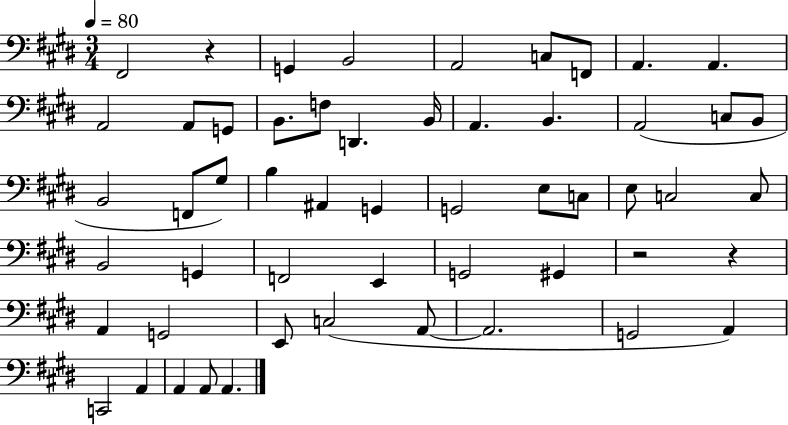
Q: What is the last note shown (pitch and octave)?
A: A2